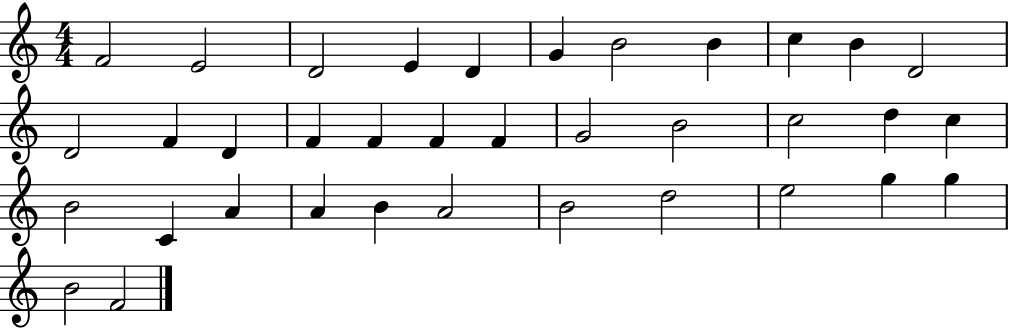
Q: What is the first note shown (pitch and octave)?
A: F4